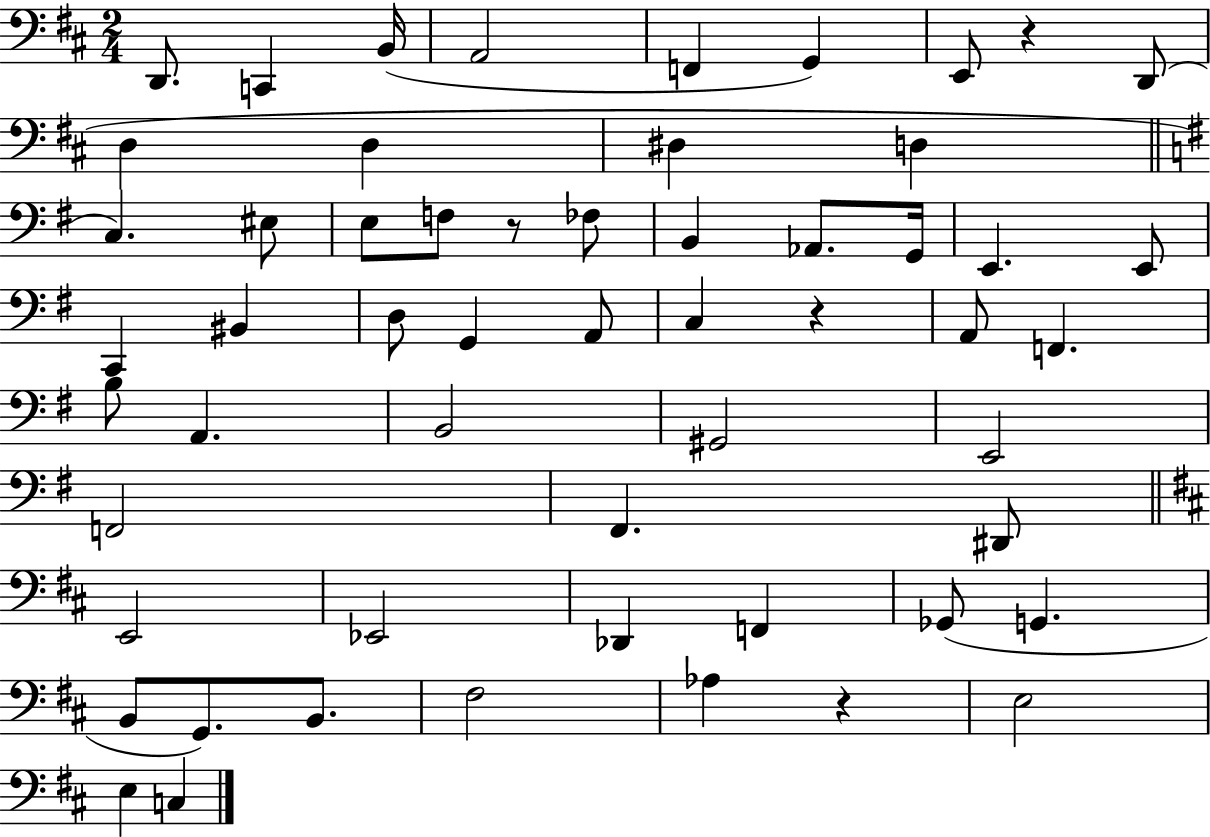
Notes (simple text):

D2/e. C2/q B2/s A2/h F2/q G2/q E2/e R/q D2/e D3/q D3/q D#3/q D3/q C3/q. E#3/e E3/e F3/e R/e Fb3/e B2/q Ab2/e. G2/s E2/q. E2/e C2/q B#2/q D3/e G2/q A2/e C3/q R/q A2/e F2/q. B3/e A2/q. B2/h G#2/h E2/h F2/h F#2/q. D#2/e E2/h Eb2/h Db2/q F2/q Gb2/e G2/q. B2/e G2/e. B2/e. F#3/h Ab3/q R/q E3/h E3/q C3/q